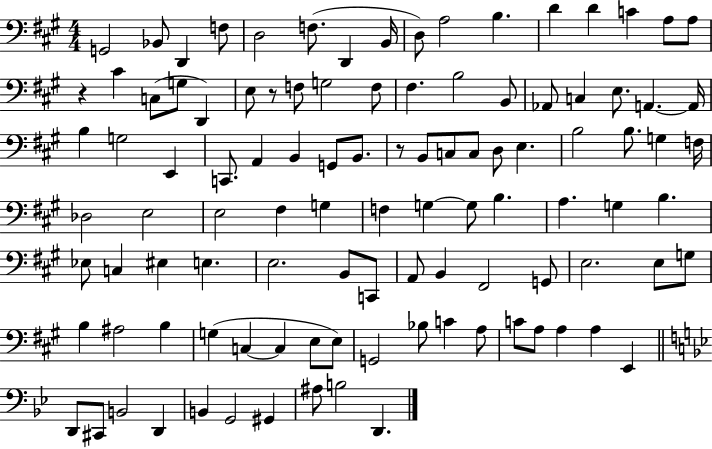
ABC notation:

X:1
T:
M:4/4
L:1/8
K:A clef=bass
=G,,4 _B,, D,,2 =F, | D,4 (=F,3/2 D,,2 B,,/2 | D,) A,4 B,3 | D2 D2 =C2 A, A, |
z2 C2 (=C, =G, D,,2) | E, z =F, =G,4 =F, | F,3 B,4 B,, | _A,, =C,2 E,3/2 =A,,3- =A,,/2 |
B,2 =G,4 E,,2 | =C,,3/2 A,,2 B,,2 =G,, B,,3/2 | z B,, =C, =C, D, E,3 | B,4 B,3/2 =G,2 =F,/2 |
_D,4 E,4 | E,4 F,2 =G,2 | =F,2 =G,2- =G, B,3 | A,3 =G,2 B,3 |
_E, =C,2 ^E,2 =E,3 | E,6 B,, =C,, | A,, B,,2 F,,4 =G,, | E,6 E, =G, |
B,2 ^A,4 B,2 | (=G,2 =C,2- =C,2 E, E,) | =G,,4 _B, =C2 A, | =C A, A,2 A,2 E,,2 ||
K:Bb clef=bass
D,, ^C,, =B,,4 D,,2 | =B,,2 G,,4 ^G,,2 | ^A, =B,4 D,,3 |]